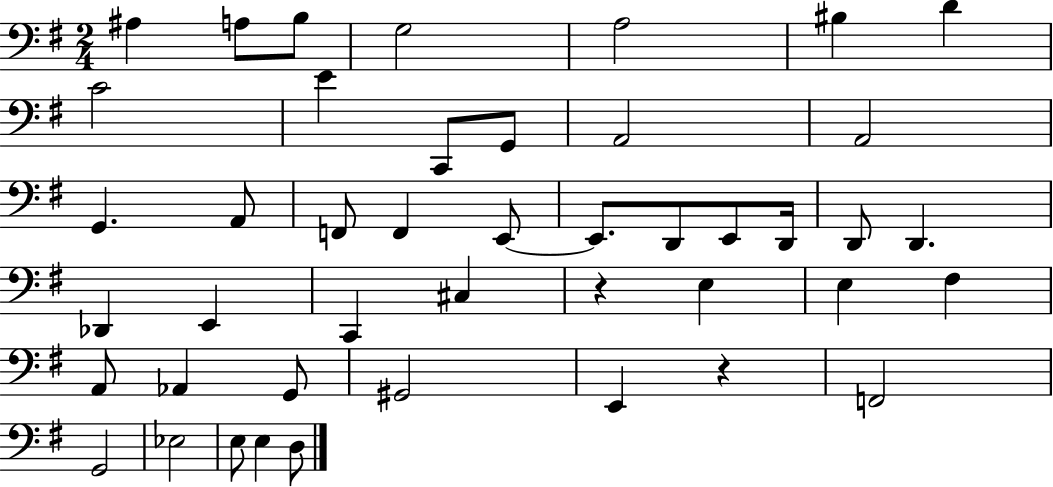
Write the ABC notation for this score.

X:1
T:
M:2/4
L:1/8
K:G clef=bass
^A,2 =A, B, | G,4 | A,4 | ^B,2 D2 |
C4 | E2 C,, G,, | A,,4 | A,,4 |
G,,3 A,, | =F,, =F,,2 E,,- | E,,3/2 D,, E,, D,,/2 | D,, D,,3 |
_D,,2 E,,2 | C,,2 ^C,2 | z2 E,2 | E,2 F,2 |
A,, _A,,2 G,, | ^G,,4 | E,,2 z2 | =F,,4 |
G,,4 | _E,4 | E, E,2 D, |]